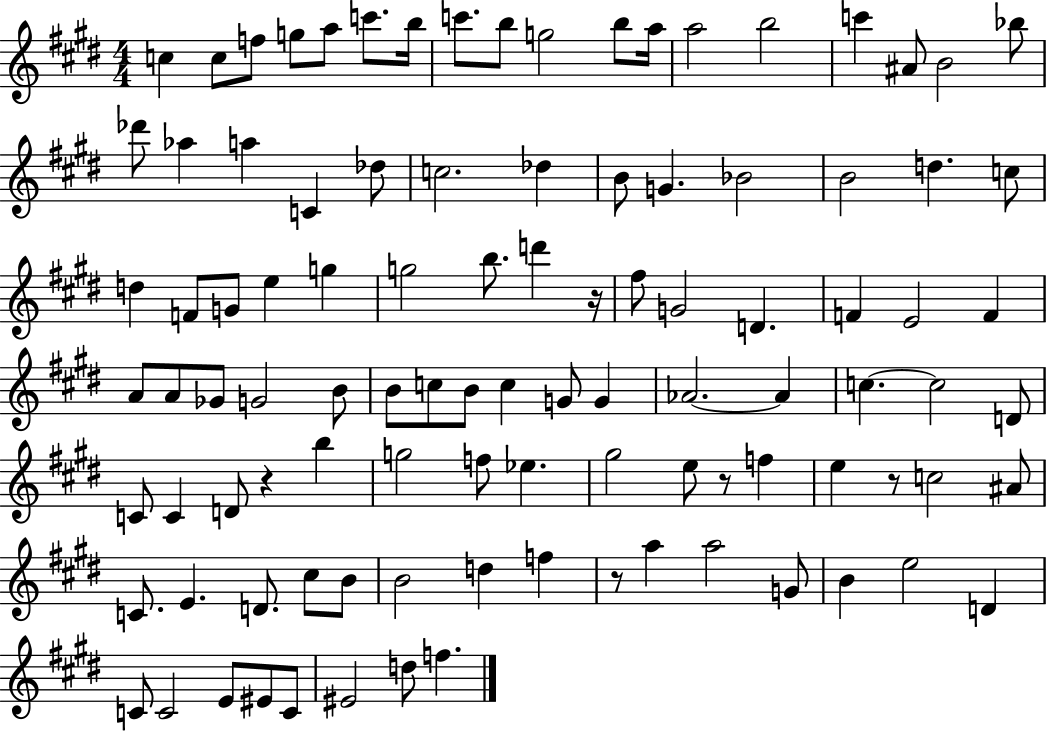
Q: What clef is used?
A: treble